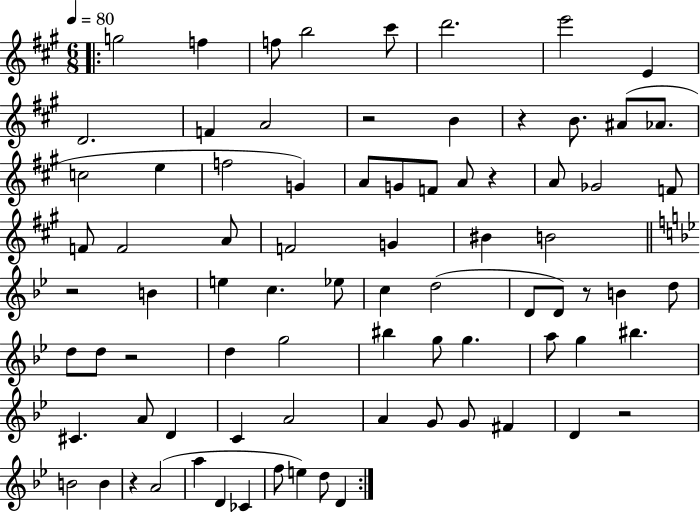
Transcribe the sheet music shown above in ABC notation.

X:1
T:
M:6/8
L:1/8
Q:1/4=80
K:A
|: =g4 =f2 | =f b4 c' | d'6 | e'4 E2 |
D6 | =F2 A4 | z4 B2 | z2 B3/2 (^A _A3/2 |
=c4 e2 | =f4 =G2) | A =G =F A z2 | A _G4 =F |
=F =F4 A | =F4 =G2 | ^B2 =B4 ||
K:Bb
z4 =B2 | =e2 c3 _e | c2 (d4 | D D) z =B2 d |
d d z4 | d2 g4 | ^b2 g g3 | a g2 ^b3 |
^C3 A D2 | C2 A4 | A2 G G ^F2 | D2 z4 |
=B4 =B2 | z2 (A4 | a2 D2 _C2 | f =e2) d D2 :|